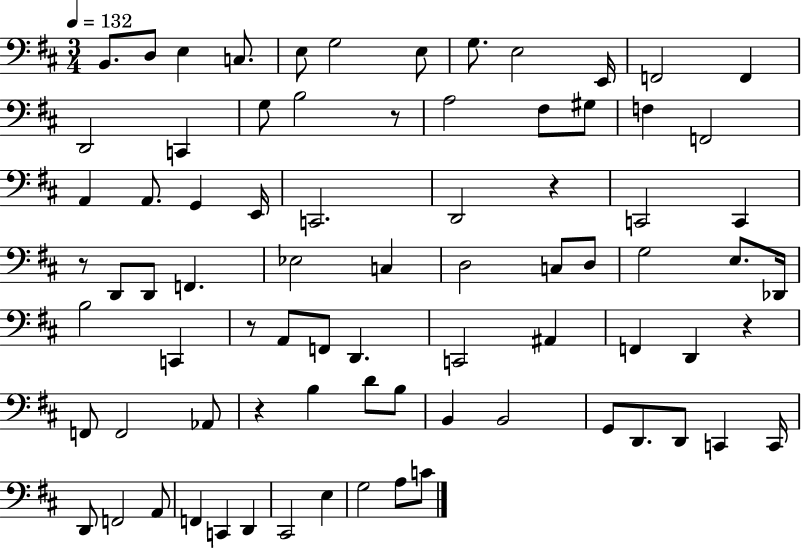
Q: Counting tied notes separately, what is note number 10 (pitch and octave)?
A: E2